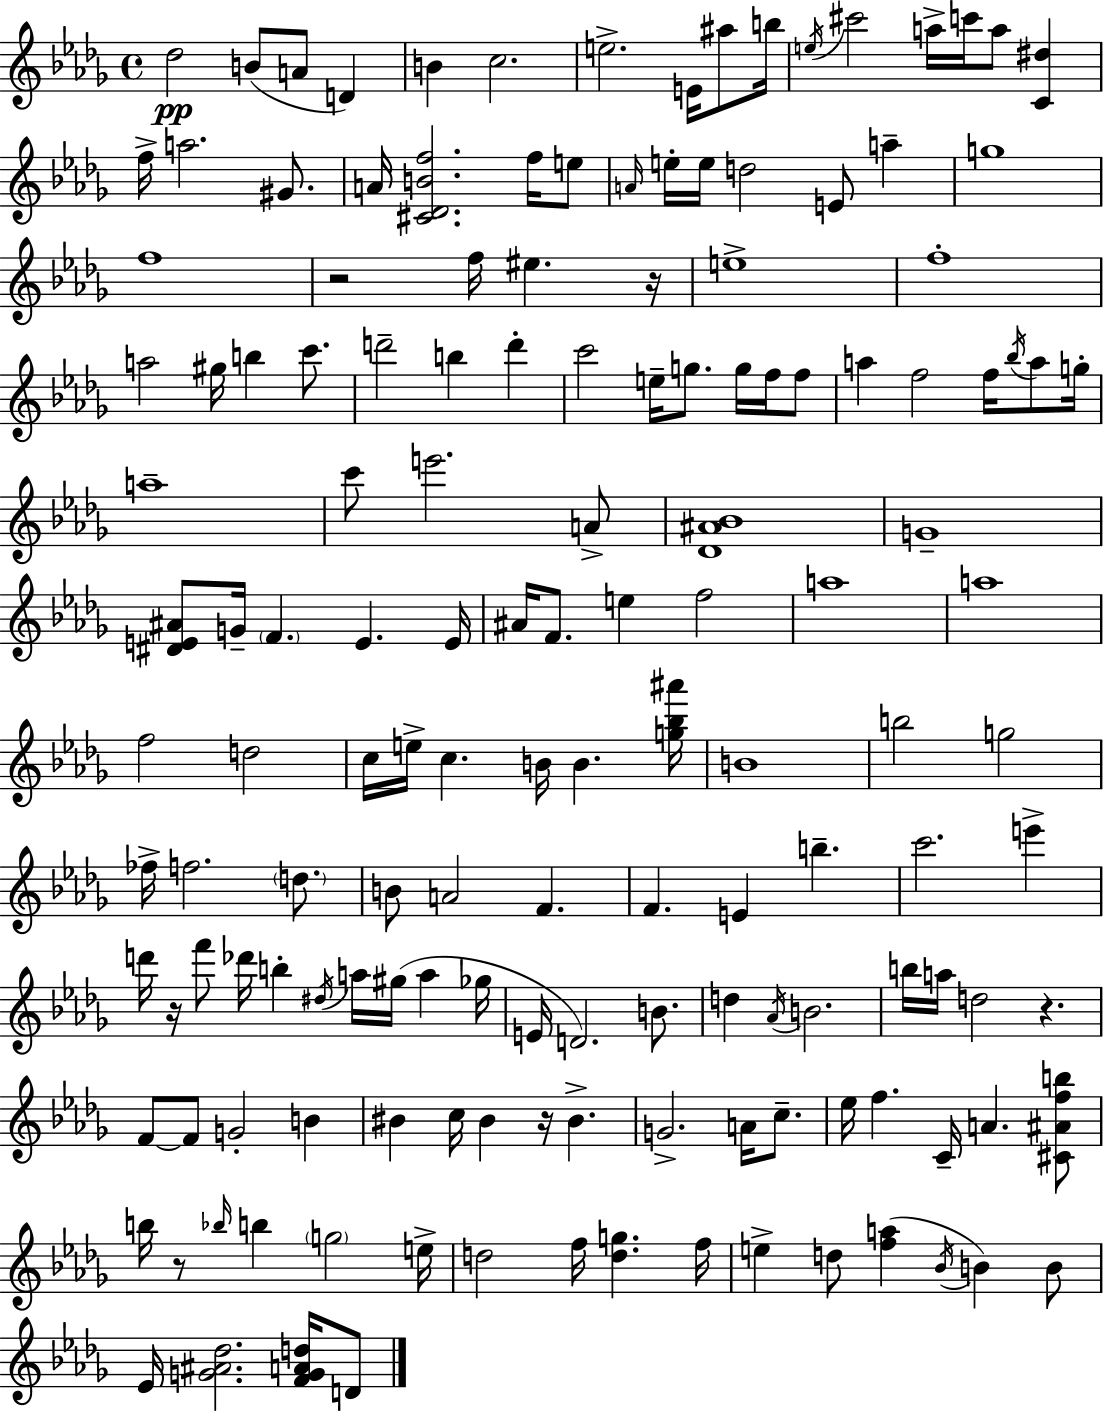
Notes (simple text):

Db5/h B4/e A4/e D4/q B4/q C5/h. E5/h. E4/s A#5/e B5/s {E5/s} C#6/h A5/s C6/s A5/e [C4,D#5]/q F5/s A5/h. G#4/e. A4/s [C#4,Db4,B4,F5]/h. F5/s E5/e {A4/s} E5/s E5/s D5/h E4/e A5/q G5/w F5/w R/h F5/s E#5/q. R/s E5/w F5/w A5/h G#5/s B5/q C6/e. D6/h B5/q D6/q C6/h E5/s G5/e. G5/s F5/s F5/e A5/q F5/h F5/s {Bb5/s} A5/e G5/s A5/w C6/e E6/h. A4/e [Db4,A#4,Bb4]/w G4/w [D#4,E4,A#4]/e G4/s F4/q. E4/q. E4/s A#4/s F4/e. E5/q F5/h A5/w A5/w F5/h D5/h C5/s E5/s C5/q. B4/s B4/q. [G5,Bb5,A#6]/s B4/w B5/h G5/h Fb5/s F5/h. D5/e. B4/e A4/h F4/q. F4/q. E4/q B5/q. C6/h. E6/q D6/s R/s F6/e Db6/s B5/q {D#5/s} A5/s G#5/s A5/q Gb5/s E4/s D4/h. B4/e. D5/q {Ab4/s} B4/h. B5/s A5/s D5/h R/q. F4/e F4/e G4/h B4/q B#4/q C5/s B#4/q R/s B#4/q. G4/h. A4/s C5/e. Eb5/s F5/q. C4/s A4/q. [C#4,A#4,F5,B5]/e B5/s R/e {Bb5/s} B5/q G5/h E5/s D5/h F5/s [D5,G5]/q. F5/s E5/q D5/e [F5,A5]/q {Bb4/s} B4/q B4/e Eb4/s [G4,A#4,Db5]/h. [F4,G4,A4,D5]/s D4/e